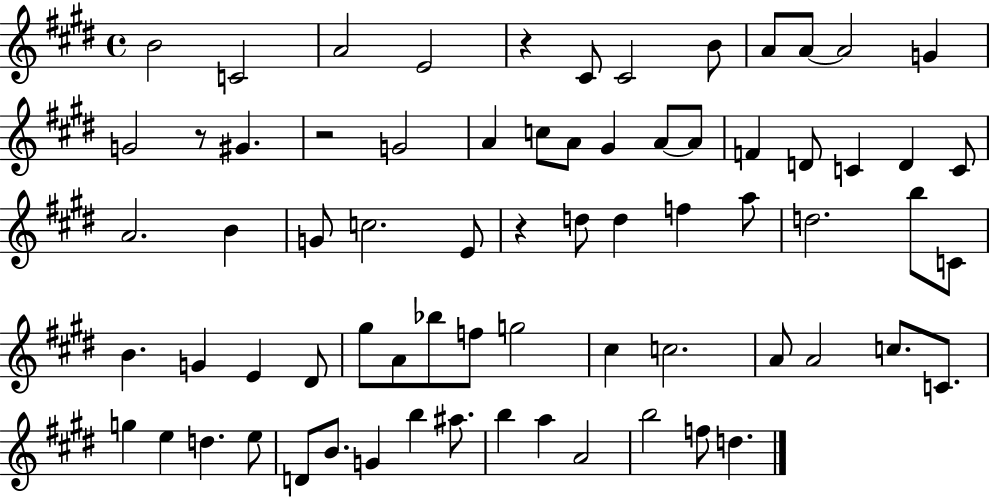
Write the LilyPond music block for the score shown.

{
  \clef treble
  \time 4/4
  \defaultTimeSignature
  \key e \major
  b'2 c'2 | a'2 e'2 | r4 cis'8 cis'2 b'8 | a'8 a'8~ a'2 g'4 | \break g'2 r8 gis'4. | r2 g'2 | a'4 c''8 a'8 gis'4 a'8~ a'8 | f'4 d'8 c'4 d'4 c'8 | \break a'2. b'4 | g'8 c''2. e'8 | r4 d''8 d''4 f''4 a''8 | d''2. b''8 c'8 | \break b'4. g'4 e'4 dis'8 | gis''8 a'8 bes''8 f''8 g''2 | cis''4 c''2. | a'8 a'2 c''8. c'8. | \break g''4 e''4 d''4. e''8 | d'8 b'8. g'4 b''4 ais''8. | b''4 a''4 a'2 | b''2 f''8 d''4. | \break \bar "|."
}